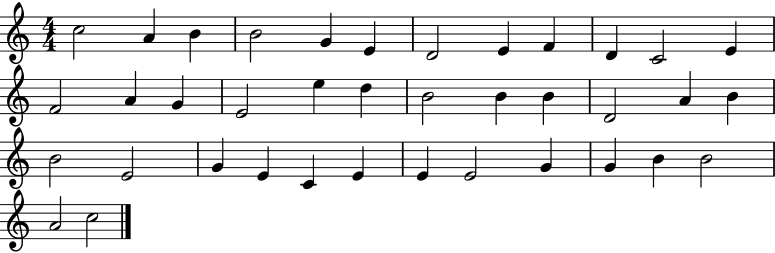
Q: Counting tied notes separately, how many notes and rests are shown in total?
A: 38